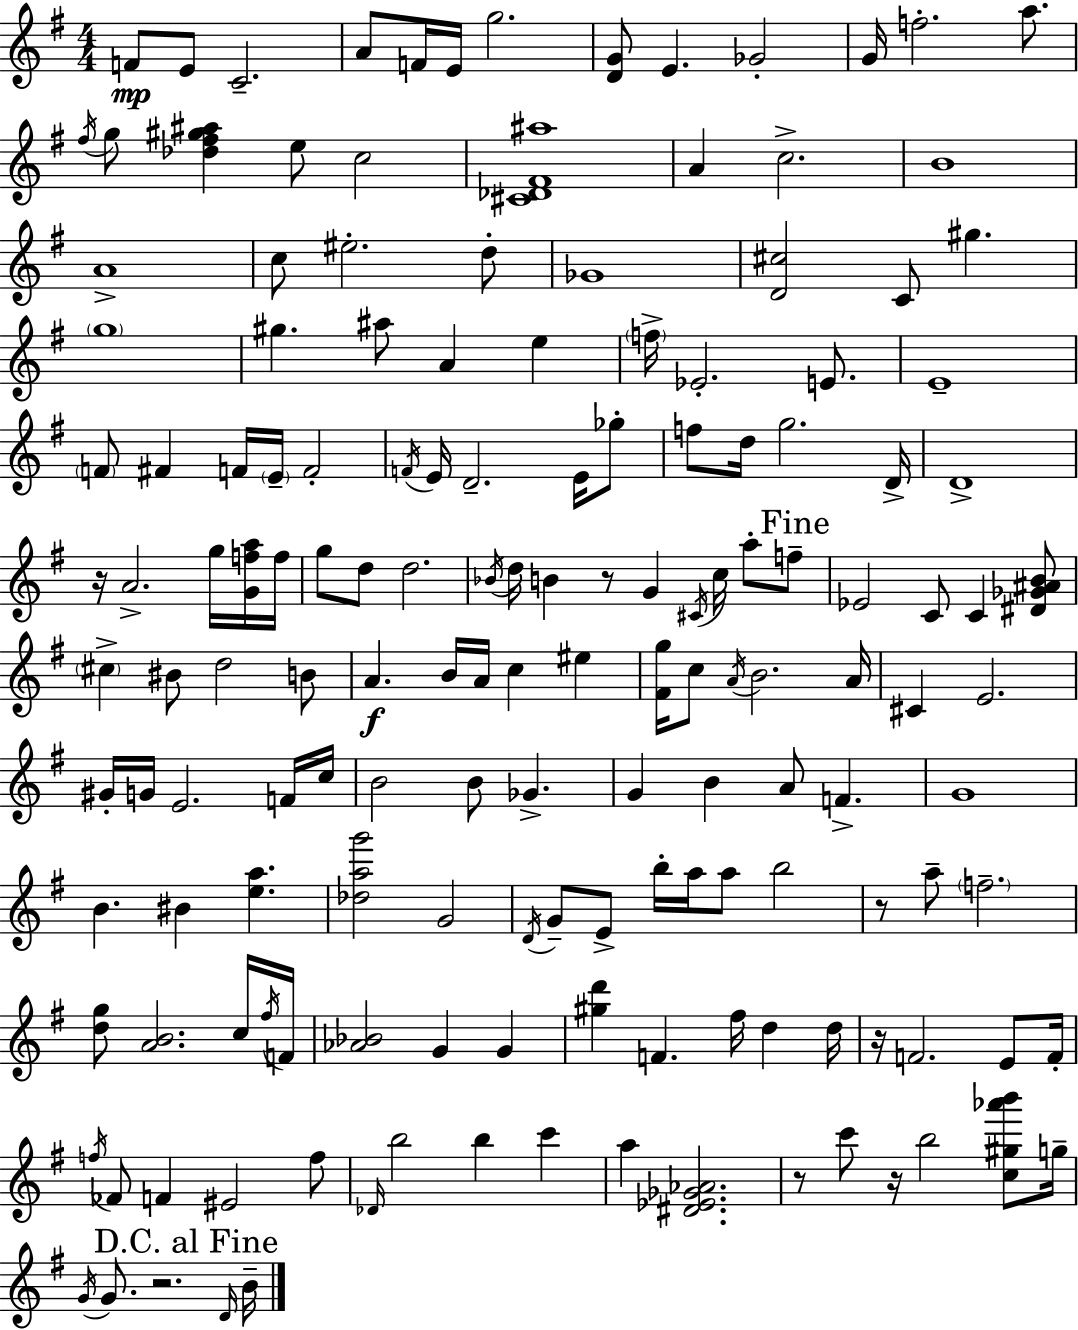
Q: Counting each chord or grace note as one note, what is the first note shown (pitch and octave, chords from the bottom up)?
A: F4